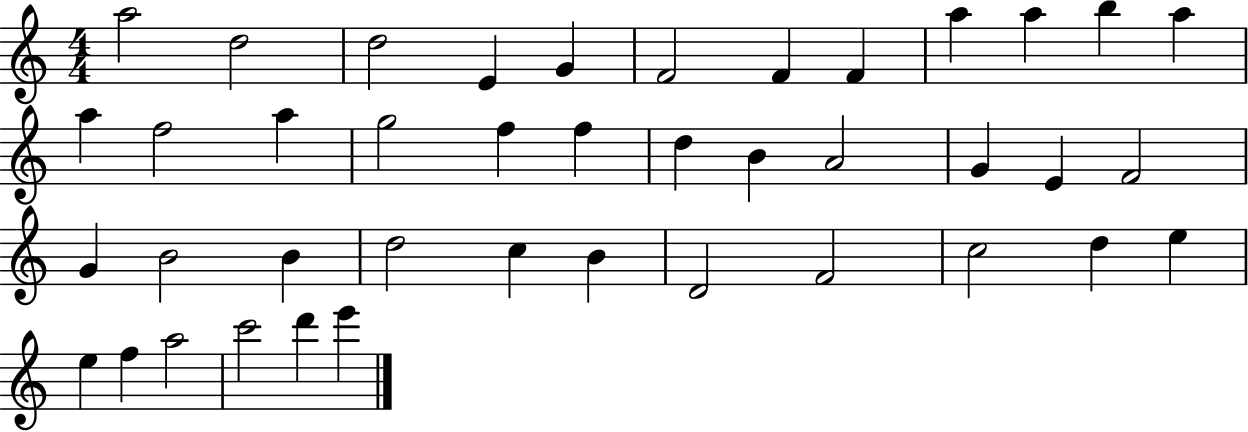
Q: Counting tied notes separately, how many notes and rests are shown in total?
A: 41